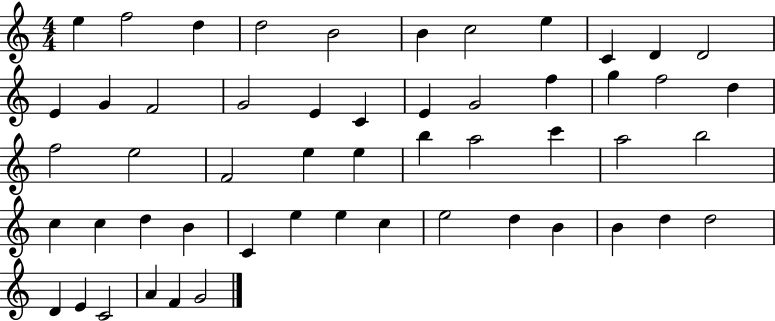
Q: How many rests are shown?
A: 0